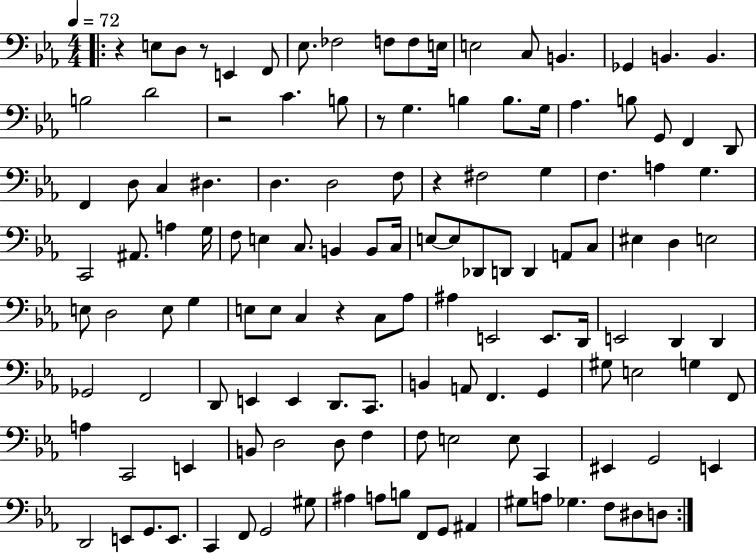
{
  \clef bass
  \numericTimeSignature
  \time 4/4
  \key ees \major
  \tempo 4 = 72
  \repeat volta 2 { \bar ".|:" r4 e8 d8 r8 e,4 f,8 | ees8. fes2 f8 f8 e16 | e2 c8 b,4. | ges,4 b,4. b,4. | \break b2 d'2 | r2 c'4. b8 | r8 g4. b4 b8. g16 | aes4. b8 g,8 f,4 d,8 | \break f,4 d8 c4 dis4. | d4. d2 f8 | r4 fis2 g4 | f4. a4 g4. | \break c,2 ais,8. a4 g16 | f8 e4 c8. b,4 b,8 c16 | e8~ e8 des,8 d,8 d,4 a,8 c8 | eis4 d4 e2 | \break e8 d2 e8 g4 | e8 e8 c4 r4 c8 aes8 | ais4 e,2 e,8. d,16 | e,2 d,4 d,4 | \break ges,2 f,2 | d,8 e,4 e,4 d,8. c,8. | b,4 a,8 f,4. g,4 | gis8 e2 g4 f,8 | \break a4 c,2 e,4 | b,8 d2 d8 f4 | f8 e2 e8 c,4 | eis,4 g,2 e,4 | \break d,2 e,8 g,8. e,8. | c,4 f,8 g,2 gis8 | ais4 a8 b8 f,8 g,8 ais,4 | gis8 a8 ges4. f8 dis8 d8 | \break }
}